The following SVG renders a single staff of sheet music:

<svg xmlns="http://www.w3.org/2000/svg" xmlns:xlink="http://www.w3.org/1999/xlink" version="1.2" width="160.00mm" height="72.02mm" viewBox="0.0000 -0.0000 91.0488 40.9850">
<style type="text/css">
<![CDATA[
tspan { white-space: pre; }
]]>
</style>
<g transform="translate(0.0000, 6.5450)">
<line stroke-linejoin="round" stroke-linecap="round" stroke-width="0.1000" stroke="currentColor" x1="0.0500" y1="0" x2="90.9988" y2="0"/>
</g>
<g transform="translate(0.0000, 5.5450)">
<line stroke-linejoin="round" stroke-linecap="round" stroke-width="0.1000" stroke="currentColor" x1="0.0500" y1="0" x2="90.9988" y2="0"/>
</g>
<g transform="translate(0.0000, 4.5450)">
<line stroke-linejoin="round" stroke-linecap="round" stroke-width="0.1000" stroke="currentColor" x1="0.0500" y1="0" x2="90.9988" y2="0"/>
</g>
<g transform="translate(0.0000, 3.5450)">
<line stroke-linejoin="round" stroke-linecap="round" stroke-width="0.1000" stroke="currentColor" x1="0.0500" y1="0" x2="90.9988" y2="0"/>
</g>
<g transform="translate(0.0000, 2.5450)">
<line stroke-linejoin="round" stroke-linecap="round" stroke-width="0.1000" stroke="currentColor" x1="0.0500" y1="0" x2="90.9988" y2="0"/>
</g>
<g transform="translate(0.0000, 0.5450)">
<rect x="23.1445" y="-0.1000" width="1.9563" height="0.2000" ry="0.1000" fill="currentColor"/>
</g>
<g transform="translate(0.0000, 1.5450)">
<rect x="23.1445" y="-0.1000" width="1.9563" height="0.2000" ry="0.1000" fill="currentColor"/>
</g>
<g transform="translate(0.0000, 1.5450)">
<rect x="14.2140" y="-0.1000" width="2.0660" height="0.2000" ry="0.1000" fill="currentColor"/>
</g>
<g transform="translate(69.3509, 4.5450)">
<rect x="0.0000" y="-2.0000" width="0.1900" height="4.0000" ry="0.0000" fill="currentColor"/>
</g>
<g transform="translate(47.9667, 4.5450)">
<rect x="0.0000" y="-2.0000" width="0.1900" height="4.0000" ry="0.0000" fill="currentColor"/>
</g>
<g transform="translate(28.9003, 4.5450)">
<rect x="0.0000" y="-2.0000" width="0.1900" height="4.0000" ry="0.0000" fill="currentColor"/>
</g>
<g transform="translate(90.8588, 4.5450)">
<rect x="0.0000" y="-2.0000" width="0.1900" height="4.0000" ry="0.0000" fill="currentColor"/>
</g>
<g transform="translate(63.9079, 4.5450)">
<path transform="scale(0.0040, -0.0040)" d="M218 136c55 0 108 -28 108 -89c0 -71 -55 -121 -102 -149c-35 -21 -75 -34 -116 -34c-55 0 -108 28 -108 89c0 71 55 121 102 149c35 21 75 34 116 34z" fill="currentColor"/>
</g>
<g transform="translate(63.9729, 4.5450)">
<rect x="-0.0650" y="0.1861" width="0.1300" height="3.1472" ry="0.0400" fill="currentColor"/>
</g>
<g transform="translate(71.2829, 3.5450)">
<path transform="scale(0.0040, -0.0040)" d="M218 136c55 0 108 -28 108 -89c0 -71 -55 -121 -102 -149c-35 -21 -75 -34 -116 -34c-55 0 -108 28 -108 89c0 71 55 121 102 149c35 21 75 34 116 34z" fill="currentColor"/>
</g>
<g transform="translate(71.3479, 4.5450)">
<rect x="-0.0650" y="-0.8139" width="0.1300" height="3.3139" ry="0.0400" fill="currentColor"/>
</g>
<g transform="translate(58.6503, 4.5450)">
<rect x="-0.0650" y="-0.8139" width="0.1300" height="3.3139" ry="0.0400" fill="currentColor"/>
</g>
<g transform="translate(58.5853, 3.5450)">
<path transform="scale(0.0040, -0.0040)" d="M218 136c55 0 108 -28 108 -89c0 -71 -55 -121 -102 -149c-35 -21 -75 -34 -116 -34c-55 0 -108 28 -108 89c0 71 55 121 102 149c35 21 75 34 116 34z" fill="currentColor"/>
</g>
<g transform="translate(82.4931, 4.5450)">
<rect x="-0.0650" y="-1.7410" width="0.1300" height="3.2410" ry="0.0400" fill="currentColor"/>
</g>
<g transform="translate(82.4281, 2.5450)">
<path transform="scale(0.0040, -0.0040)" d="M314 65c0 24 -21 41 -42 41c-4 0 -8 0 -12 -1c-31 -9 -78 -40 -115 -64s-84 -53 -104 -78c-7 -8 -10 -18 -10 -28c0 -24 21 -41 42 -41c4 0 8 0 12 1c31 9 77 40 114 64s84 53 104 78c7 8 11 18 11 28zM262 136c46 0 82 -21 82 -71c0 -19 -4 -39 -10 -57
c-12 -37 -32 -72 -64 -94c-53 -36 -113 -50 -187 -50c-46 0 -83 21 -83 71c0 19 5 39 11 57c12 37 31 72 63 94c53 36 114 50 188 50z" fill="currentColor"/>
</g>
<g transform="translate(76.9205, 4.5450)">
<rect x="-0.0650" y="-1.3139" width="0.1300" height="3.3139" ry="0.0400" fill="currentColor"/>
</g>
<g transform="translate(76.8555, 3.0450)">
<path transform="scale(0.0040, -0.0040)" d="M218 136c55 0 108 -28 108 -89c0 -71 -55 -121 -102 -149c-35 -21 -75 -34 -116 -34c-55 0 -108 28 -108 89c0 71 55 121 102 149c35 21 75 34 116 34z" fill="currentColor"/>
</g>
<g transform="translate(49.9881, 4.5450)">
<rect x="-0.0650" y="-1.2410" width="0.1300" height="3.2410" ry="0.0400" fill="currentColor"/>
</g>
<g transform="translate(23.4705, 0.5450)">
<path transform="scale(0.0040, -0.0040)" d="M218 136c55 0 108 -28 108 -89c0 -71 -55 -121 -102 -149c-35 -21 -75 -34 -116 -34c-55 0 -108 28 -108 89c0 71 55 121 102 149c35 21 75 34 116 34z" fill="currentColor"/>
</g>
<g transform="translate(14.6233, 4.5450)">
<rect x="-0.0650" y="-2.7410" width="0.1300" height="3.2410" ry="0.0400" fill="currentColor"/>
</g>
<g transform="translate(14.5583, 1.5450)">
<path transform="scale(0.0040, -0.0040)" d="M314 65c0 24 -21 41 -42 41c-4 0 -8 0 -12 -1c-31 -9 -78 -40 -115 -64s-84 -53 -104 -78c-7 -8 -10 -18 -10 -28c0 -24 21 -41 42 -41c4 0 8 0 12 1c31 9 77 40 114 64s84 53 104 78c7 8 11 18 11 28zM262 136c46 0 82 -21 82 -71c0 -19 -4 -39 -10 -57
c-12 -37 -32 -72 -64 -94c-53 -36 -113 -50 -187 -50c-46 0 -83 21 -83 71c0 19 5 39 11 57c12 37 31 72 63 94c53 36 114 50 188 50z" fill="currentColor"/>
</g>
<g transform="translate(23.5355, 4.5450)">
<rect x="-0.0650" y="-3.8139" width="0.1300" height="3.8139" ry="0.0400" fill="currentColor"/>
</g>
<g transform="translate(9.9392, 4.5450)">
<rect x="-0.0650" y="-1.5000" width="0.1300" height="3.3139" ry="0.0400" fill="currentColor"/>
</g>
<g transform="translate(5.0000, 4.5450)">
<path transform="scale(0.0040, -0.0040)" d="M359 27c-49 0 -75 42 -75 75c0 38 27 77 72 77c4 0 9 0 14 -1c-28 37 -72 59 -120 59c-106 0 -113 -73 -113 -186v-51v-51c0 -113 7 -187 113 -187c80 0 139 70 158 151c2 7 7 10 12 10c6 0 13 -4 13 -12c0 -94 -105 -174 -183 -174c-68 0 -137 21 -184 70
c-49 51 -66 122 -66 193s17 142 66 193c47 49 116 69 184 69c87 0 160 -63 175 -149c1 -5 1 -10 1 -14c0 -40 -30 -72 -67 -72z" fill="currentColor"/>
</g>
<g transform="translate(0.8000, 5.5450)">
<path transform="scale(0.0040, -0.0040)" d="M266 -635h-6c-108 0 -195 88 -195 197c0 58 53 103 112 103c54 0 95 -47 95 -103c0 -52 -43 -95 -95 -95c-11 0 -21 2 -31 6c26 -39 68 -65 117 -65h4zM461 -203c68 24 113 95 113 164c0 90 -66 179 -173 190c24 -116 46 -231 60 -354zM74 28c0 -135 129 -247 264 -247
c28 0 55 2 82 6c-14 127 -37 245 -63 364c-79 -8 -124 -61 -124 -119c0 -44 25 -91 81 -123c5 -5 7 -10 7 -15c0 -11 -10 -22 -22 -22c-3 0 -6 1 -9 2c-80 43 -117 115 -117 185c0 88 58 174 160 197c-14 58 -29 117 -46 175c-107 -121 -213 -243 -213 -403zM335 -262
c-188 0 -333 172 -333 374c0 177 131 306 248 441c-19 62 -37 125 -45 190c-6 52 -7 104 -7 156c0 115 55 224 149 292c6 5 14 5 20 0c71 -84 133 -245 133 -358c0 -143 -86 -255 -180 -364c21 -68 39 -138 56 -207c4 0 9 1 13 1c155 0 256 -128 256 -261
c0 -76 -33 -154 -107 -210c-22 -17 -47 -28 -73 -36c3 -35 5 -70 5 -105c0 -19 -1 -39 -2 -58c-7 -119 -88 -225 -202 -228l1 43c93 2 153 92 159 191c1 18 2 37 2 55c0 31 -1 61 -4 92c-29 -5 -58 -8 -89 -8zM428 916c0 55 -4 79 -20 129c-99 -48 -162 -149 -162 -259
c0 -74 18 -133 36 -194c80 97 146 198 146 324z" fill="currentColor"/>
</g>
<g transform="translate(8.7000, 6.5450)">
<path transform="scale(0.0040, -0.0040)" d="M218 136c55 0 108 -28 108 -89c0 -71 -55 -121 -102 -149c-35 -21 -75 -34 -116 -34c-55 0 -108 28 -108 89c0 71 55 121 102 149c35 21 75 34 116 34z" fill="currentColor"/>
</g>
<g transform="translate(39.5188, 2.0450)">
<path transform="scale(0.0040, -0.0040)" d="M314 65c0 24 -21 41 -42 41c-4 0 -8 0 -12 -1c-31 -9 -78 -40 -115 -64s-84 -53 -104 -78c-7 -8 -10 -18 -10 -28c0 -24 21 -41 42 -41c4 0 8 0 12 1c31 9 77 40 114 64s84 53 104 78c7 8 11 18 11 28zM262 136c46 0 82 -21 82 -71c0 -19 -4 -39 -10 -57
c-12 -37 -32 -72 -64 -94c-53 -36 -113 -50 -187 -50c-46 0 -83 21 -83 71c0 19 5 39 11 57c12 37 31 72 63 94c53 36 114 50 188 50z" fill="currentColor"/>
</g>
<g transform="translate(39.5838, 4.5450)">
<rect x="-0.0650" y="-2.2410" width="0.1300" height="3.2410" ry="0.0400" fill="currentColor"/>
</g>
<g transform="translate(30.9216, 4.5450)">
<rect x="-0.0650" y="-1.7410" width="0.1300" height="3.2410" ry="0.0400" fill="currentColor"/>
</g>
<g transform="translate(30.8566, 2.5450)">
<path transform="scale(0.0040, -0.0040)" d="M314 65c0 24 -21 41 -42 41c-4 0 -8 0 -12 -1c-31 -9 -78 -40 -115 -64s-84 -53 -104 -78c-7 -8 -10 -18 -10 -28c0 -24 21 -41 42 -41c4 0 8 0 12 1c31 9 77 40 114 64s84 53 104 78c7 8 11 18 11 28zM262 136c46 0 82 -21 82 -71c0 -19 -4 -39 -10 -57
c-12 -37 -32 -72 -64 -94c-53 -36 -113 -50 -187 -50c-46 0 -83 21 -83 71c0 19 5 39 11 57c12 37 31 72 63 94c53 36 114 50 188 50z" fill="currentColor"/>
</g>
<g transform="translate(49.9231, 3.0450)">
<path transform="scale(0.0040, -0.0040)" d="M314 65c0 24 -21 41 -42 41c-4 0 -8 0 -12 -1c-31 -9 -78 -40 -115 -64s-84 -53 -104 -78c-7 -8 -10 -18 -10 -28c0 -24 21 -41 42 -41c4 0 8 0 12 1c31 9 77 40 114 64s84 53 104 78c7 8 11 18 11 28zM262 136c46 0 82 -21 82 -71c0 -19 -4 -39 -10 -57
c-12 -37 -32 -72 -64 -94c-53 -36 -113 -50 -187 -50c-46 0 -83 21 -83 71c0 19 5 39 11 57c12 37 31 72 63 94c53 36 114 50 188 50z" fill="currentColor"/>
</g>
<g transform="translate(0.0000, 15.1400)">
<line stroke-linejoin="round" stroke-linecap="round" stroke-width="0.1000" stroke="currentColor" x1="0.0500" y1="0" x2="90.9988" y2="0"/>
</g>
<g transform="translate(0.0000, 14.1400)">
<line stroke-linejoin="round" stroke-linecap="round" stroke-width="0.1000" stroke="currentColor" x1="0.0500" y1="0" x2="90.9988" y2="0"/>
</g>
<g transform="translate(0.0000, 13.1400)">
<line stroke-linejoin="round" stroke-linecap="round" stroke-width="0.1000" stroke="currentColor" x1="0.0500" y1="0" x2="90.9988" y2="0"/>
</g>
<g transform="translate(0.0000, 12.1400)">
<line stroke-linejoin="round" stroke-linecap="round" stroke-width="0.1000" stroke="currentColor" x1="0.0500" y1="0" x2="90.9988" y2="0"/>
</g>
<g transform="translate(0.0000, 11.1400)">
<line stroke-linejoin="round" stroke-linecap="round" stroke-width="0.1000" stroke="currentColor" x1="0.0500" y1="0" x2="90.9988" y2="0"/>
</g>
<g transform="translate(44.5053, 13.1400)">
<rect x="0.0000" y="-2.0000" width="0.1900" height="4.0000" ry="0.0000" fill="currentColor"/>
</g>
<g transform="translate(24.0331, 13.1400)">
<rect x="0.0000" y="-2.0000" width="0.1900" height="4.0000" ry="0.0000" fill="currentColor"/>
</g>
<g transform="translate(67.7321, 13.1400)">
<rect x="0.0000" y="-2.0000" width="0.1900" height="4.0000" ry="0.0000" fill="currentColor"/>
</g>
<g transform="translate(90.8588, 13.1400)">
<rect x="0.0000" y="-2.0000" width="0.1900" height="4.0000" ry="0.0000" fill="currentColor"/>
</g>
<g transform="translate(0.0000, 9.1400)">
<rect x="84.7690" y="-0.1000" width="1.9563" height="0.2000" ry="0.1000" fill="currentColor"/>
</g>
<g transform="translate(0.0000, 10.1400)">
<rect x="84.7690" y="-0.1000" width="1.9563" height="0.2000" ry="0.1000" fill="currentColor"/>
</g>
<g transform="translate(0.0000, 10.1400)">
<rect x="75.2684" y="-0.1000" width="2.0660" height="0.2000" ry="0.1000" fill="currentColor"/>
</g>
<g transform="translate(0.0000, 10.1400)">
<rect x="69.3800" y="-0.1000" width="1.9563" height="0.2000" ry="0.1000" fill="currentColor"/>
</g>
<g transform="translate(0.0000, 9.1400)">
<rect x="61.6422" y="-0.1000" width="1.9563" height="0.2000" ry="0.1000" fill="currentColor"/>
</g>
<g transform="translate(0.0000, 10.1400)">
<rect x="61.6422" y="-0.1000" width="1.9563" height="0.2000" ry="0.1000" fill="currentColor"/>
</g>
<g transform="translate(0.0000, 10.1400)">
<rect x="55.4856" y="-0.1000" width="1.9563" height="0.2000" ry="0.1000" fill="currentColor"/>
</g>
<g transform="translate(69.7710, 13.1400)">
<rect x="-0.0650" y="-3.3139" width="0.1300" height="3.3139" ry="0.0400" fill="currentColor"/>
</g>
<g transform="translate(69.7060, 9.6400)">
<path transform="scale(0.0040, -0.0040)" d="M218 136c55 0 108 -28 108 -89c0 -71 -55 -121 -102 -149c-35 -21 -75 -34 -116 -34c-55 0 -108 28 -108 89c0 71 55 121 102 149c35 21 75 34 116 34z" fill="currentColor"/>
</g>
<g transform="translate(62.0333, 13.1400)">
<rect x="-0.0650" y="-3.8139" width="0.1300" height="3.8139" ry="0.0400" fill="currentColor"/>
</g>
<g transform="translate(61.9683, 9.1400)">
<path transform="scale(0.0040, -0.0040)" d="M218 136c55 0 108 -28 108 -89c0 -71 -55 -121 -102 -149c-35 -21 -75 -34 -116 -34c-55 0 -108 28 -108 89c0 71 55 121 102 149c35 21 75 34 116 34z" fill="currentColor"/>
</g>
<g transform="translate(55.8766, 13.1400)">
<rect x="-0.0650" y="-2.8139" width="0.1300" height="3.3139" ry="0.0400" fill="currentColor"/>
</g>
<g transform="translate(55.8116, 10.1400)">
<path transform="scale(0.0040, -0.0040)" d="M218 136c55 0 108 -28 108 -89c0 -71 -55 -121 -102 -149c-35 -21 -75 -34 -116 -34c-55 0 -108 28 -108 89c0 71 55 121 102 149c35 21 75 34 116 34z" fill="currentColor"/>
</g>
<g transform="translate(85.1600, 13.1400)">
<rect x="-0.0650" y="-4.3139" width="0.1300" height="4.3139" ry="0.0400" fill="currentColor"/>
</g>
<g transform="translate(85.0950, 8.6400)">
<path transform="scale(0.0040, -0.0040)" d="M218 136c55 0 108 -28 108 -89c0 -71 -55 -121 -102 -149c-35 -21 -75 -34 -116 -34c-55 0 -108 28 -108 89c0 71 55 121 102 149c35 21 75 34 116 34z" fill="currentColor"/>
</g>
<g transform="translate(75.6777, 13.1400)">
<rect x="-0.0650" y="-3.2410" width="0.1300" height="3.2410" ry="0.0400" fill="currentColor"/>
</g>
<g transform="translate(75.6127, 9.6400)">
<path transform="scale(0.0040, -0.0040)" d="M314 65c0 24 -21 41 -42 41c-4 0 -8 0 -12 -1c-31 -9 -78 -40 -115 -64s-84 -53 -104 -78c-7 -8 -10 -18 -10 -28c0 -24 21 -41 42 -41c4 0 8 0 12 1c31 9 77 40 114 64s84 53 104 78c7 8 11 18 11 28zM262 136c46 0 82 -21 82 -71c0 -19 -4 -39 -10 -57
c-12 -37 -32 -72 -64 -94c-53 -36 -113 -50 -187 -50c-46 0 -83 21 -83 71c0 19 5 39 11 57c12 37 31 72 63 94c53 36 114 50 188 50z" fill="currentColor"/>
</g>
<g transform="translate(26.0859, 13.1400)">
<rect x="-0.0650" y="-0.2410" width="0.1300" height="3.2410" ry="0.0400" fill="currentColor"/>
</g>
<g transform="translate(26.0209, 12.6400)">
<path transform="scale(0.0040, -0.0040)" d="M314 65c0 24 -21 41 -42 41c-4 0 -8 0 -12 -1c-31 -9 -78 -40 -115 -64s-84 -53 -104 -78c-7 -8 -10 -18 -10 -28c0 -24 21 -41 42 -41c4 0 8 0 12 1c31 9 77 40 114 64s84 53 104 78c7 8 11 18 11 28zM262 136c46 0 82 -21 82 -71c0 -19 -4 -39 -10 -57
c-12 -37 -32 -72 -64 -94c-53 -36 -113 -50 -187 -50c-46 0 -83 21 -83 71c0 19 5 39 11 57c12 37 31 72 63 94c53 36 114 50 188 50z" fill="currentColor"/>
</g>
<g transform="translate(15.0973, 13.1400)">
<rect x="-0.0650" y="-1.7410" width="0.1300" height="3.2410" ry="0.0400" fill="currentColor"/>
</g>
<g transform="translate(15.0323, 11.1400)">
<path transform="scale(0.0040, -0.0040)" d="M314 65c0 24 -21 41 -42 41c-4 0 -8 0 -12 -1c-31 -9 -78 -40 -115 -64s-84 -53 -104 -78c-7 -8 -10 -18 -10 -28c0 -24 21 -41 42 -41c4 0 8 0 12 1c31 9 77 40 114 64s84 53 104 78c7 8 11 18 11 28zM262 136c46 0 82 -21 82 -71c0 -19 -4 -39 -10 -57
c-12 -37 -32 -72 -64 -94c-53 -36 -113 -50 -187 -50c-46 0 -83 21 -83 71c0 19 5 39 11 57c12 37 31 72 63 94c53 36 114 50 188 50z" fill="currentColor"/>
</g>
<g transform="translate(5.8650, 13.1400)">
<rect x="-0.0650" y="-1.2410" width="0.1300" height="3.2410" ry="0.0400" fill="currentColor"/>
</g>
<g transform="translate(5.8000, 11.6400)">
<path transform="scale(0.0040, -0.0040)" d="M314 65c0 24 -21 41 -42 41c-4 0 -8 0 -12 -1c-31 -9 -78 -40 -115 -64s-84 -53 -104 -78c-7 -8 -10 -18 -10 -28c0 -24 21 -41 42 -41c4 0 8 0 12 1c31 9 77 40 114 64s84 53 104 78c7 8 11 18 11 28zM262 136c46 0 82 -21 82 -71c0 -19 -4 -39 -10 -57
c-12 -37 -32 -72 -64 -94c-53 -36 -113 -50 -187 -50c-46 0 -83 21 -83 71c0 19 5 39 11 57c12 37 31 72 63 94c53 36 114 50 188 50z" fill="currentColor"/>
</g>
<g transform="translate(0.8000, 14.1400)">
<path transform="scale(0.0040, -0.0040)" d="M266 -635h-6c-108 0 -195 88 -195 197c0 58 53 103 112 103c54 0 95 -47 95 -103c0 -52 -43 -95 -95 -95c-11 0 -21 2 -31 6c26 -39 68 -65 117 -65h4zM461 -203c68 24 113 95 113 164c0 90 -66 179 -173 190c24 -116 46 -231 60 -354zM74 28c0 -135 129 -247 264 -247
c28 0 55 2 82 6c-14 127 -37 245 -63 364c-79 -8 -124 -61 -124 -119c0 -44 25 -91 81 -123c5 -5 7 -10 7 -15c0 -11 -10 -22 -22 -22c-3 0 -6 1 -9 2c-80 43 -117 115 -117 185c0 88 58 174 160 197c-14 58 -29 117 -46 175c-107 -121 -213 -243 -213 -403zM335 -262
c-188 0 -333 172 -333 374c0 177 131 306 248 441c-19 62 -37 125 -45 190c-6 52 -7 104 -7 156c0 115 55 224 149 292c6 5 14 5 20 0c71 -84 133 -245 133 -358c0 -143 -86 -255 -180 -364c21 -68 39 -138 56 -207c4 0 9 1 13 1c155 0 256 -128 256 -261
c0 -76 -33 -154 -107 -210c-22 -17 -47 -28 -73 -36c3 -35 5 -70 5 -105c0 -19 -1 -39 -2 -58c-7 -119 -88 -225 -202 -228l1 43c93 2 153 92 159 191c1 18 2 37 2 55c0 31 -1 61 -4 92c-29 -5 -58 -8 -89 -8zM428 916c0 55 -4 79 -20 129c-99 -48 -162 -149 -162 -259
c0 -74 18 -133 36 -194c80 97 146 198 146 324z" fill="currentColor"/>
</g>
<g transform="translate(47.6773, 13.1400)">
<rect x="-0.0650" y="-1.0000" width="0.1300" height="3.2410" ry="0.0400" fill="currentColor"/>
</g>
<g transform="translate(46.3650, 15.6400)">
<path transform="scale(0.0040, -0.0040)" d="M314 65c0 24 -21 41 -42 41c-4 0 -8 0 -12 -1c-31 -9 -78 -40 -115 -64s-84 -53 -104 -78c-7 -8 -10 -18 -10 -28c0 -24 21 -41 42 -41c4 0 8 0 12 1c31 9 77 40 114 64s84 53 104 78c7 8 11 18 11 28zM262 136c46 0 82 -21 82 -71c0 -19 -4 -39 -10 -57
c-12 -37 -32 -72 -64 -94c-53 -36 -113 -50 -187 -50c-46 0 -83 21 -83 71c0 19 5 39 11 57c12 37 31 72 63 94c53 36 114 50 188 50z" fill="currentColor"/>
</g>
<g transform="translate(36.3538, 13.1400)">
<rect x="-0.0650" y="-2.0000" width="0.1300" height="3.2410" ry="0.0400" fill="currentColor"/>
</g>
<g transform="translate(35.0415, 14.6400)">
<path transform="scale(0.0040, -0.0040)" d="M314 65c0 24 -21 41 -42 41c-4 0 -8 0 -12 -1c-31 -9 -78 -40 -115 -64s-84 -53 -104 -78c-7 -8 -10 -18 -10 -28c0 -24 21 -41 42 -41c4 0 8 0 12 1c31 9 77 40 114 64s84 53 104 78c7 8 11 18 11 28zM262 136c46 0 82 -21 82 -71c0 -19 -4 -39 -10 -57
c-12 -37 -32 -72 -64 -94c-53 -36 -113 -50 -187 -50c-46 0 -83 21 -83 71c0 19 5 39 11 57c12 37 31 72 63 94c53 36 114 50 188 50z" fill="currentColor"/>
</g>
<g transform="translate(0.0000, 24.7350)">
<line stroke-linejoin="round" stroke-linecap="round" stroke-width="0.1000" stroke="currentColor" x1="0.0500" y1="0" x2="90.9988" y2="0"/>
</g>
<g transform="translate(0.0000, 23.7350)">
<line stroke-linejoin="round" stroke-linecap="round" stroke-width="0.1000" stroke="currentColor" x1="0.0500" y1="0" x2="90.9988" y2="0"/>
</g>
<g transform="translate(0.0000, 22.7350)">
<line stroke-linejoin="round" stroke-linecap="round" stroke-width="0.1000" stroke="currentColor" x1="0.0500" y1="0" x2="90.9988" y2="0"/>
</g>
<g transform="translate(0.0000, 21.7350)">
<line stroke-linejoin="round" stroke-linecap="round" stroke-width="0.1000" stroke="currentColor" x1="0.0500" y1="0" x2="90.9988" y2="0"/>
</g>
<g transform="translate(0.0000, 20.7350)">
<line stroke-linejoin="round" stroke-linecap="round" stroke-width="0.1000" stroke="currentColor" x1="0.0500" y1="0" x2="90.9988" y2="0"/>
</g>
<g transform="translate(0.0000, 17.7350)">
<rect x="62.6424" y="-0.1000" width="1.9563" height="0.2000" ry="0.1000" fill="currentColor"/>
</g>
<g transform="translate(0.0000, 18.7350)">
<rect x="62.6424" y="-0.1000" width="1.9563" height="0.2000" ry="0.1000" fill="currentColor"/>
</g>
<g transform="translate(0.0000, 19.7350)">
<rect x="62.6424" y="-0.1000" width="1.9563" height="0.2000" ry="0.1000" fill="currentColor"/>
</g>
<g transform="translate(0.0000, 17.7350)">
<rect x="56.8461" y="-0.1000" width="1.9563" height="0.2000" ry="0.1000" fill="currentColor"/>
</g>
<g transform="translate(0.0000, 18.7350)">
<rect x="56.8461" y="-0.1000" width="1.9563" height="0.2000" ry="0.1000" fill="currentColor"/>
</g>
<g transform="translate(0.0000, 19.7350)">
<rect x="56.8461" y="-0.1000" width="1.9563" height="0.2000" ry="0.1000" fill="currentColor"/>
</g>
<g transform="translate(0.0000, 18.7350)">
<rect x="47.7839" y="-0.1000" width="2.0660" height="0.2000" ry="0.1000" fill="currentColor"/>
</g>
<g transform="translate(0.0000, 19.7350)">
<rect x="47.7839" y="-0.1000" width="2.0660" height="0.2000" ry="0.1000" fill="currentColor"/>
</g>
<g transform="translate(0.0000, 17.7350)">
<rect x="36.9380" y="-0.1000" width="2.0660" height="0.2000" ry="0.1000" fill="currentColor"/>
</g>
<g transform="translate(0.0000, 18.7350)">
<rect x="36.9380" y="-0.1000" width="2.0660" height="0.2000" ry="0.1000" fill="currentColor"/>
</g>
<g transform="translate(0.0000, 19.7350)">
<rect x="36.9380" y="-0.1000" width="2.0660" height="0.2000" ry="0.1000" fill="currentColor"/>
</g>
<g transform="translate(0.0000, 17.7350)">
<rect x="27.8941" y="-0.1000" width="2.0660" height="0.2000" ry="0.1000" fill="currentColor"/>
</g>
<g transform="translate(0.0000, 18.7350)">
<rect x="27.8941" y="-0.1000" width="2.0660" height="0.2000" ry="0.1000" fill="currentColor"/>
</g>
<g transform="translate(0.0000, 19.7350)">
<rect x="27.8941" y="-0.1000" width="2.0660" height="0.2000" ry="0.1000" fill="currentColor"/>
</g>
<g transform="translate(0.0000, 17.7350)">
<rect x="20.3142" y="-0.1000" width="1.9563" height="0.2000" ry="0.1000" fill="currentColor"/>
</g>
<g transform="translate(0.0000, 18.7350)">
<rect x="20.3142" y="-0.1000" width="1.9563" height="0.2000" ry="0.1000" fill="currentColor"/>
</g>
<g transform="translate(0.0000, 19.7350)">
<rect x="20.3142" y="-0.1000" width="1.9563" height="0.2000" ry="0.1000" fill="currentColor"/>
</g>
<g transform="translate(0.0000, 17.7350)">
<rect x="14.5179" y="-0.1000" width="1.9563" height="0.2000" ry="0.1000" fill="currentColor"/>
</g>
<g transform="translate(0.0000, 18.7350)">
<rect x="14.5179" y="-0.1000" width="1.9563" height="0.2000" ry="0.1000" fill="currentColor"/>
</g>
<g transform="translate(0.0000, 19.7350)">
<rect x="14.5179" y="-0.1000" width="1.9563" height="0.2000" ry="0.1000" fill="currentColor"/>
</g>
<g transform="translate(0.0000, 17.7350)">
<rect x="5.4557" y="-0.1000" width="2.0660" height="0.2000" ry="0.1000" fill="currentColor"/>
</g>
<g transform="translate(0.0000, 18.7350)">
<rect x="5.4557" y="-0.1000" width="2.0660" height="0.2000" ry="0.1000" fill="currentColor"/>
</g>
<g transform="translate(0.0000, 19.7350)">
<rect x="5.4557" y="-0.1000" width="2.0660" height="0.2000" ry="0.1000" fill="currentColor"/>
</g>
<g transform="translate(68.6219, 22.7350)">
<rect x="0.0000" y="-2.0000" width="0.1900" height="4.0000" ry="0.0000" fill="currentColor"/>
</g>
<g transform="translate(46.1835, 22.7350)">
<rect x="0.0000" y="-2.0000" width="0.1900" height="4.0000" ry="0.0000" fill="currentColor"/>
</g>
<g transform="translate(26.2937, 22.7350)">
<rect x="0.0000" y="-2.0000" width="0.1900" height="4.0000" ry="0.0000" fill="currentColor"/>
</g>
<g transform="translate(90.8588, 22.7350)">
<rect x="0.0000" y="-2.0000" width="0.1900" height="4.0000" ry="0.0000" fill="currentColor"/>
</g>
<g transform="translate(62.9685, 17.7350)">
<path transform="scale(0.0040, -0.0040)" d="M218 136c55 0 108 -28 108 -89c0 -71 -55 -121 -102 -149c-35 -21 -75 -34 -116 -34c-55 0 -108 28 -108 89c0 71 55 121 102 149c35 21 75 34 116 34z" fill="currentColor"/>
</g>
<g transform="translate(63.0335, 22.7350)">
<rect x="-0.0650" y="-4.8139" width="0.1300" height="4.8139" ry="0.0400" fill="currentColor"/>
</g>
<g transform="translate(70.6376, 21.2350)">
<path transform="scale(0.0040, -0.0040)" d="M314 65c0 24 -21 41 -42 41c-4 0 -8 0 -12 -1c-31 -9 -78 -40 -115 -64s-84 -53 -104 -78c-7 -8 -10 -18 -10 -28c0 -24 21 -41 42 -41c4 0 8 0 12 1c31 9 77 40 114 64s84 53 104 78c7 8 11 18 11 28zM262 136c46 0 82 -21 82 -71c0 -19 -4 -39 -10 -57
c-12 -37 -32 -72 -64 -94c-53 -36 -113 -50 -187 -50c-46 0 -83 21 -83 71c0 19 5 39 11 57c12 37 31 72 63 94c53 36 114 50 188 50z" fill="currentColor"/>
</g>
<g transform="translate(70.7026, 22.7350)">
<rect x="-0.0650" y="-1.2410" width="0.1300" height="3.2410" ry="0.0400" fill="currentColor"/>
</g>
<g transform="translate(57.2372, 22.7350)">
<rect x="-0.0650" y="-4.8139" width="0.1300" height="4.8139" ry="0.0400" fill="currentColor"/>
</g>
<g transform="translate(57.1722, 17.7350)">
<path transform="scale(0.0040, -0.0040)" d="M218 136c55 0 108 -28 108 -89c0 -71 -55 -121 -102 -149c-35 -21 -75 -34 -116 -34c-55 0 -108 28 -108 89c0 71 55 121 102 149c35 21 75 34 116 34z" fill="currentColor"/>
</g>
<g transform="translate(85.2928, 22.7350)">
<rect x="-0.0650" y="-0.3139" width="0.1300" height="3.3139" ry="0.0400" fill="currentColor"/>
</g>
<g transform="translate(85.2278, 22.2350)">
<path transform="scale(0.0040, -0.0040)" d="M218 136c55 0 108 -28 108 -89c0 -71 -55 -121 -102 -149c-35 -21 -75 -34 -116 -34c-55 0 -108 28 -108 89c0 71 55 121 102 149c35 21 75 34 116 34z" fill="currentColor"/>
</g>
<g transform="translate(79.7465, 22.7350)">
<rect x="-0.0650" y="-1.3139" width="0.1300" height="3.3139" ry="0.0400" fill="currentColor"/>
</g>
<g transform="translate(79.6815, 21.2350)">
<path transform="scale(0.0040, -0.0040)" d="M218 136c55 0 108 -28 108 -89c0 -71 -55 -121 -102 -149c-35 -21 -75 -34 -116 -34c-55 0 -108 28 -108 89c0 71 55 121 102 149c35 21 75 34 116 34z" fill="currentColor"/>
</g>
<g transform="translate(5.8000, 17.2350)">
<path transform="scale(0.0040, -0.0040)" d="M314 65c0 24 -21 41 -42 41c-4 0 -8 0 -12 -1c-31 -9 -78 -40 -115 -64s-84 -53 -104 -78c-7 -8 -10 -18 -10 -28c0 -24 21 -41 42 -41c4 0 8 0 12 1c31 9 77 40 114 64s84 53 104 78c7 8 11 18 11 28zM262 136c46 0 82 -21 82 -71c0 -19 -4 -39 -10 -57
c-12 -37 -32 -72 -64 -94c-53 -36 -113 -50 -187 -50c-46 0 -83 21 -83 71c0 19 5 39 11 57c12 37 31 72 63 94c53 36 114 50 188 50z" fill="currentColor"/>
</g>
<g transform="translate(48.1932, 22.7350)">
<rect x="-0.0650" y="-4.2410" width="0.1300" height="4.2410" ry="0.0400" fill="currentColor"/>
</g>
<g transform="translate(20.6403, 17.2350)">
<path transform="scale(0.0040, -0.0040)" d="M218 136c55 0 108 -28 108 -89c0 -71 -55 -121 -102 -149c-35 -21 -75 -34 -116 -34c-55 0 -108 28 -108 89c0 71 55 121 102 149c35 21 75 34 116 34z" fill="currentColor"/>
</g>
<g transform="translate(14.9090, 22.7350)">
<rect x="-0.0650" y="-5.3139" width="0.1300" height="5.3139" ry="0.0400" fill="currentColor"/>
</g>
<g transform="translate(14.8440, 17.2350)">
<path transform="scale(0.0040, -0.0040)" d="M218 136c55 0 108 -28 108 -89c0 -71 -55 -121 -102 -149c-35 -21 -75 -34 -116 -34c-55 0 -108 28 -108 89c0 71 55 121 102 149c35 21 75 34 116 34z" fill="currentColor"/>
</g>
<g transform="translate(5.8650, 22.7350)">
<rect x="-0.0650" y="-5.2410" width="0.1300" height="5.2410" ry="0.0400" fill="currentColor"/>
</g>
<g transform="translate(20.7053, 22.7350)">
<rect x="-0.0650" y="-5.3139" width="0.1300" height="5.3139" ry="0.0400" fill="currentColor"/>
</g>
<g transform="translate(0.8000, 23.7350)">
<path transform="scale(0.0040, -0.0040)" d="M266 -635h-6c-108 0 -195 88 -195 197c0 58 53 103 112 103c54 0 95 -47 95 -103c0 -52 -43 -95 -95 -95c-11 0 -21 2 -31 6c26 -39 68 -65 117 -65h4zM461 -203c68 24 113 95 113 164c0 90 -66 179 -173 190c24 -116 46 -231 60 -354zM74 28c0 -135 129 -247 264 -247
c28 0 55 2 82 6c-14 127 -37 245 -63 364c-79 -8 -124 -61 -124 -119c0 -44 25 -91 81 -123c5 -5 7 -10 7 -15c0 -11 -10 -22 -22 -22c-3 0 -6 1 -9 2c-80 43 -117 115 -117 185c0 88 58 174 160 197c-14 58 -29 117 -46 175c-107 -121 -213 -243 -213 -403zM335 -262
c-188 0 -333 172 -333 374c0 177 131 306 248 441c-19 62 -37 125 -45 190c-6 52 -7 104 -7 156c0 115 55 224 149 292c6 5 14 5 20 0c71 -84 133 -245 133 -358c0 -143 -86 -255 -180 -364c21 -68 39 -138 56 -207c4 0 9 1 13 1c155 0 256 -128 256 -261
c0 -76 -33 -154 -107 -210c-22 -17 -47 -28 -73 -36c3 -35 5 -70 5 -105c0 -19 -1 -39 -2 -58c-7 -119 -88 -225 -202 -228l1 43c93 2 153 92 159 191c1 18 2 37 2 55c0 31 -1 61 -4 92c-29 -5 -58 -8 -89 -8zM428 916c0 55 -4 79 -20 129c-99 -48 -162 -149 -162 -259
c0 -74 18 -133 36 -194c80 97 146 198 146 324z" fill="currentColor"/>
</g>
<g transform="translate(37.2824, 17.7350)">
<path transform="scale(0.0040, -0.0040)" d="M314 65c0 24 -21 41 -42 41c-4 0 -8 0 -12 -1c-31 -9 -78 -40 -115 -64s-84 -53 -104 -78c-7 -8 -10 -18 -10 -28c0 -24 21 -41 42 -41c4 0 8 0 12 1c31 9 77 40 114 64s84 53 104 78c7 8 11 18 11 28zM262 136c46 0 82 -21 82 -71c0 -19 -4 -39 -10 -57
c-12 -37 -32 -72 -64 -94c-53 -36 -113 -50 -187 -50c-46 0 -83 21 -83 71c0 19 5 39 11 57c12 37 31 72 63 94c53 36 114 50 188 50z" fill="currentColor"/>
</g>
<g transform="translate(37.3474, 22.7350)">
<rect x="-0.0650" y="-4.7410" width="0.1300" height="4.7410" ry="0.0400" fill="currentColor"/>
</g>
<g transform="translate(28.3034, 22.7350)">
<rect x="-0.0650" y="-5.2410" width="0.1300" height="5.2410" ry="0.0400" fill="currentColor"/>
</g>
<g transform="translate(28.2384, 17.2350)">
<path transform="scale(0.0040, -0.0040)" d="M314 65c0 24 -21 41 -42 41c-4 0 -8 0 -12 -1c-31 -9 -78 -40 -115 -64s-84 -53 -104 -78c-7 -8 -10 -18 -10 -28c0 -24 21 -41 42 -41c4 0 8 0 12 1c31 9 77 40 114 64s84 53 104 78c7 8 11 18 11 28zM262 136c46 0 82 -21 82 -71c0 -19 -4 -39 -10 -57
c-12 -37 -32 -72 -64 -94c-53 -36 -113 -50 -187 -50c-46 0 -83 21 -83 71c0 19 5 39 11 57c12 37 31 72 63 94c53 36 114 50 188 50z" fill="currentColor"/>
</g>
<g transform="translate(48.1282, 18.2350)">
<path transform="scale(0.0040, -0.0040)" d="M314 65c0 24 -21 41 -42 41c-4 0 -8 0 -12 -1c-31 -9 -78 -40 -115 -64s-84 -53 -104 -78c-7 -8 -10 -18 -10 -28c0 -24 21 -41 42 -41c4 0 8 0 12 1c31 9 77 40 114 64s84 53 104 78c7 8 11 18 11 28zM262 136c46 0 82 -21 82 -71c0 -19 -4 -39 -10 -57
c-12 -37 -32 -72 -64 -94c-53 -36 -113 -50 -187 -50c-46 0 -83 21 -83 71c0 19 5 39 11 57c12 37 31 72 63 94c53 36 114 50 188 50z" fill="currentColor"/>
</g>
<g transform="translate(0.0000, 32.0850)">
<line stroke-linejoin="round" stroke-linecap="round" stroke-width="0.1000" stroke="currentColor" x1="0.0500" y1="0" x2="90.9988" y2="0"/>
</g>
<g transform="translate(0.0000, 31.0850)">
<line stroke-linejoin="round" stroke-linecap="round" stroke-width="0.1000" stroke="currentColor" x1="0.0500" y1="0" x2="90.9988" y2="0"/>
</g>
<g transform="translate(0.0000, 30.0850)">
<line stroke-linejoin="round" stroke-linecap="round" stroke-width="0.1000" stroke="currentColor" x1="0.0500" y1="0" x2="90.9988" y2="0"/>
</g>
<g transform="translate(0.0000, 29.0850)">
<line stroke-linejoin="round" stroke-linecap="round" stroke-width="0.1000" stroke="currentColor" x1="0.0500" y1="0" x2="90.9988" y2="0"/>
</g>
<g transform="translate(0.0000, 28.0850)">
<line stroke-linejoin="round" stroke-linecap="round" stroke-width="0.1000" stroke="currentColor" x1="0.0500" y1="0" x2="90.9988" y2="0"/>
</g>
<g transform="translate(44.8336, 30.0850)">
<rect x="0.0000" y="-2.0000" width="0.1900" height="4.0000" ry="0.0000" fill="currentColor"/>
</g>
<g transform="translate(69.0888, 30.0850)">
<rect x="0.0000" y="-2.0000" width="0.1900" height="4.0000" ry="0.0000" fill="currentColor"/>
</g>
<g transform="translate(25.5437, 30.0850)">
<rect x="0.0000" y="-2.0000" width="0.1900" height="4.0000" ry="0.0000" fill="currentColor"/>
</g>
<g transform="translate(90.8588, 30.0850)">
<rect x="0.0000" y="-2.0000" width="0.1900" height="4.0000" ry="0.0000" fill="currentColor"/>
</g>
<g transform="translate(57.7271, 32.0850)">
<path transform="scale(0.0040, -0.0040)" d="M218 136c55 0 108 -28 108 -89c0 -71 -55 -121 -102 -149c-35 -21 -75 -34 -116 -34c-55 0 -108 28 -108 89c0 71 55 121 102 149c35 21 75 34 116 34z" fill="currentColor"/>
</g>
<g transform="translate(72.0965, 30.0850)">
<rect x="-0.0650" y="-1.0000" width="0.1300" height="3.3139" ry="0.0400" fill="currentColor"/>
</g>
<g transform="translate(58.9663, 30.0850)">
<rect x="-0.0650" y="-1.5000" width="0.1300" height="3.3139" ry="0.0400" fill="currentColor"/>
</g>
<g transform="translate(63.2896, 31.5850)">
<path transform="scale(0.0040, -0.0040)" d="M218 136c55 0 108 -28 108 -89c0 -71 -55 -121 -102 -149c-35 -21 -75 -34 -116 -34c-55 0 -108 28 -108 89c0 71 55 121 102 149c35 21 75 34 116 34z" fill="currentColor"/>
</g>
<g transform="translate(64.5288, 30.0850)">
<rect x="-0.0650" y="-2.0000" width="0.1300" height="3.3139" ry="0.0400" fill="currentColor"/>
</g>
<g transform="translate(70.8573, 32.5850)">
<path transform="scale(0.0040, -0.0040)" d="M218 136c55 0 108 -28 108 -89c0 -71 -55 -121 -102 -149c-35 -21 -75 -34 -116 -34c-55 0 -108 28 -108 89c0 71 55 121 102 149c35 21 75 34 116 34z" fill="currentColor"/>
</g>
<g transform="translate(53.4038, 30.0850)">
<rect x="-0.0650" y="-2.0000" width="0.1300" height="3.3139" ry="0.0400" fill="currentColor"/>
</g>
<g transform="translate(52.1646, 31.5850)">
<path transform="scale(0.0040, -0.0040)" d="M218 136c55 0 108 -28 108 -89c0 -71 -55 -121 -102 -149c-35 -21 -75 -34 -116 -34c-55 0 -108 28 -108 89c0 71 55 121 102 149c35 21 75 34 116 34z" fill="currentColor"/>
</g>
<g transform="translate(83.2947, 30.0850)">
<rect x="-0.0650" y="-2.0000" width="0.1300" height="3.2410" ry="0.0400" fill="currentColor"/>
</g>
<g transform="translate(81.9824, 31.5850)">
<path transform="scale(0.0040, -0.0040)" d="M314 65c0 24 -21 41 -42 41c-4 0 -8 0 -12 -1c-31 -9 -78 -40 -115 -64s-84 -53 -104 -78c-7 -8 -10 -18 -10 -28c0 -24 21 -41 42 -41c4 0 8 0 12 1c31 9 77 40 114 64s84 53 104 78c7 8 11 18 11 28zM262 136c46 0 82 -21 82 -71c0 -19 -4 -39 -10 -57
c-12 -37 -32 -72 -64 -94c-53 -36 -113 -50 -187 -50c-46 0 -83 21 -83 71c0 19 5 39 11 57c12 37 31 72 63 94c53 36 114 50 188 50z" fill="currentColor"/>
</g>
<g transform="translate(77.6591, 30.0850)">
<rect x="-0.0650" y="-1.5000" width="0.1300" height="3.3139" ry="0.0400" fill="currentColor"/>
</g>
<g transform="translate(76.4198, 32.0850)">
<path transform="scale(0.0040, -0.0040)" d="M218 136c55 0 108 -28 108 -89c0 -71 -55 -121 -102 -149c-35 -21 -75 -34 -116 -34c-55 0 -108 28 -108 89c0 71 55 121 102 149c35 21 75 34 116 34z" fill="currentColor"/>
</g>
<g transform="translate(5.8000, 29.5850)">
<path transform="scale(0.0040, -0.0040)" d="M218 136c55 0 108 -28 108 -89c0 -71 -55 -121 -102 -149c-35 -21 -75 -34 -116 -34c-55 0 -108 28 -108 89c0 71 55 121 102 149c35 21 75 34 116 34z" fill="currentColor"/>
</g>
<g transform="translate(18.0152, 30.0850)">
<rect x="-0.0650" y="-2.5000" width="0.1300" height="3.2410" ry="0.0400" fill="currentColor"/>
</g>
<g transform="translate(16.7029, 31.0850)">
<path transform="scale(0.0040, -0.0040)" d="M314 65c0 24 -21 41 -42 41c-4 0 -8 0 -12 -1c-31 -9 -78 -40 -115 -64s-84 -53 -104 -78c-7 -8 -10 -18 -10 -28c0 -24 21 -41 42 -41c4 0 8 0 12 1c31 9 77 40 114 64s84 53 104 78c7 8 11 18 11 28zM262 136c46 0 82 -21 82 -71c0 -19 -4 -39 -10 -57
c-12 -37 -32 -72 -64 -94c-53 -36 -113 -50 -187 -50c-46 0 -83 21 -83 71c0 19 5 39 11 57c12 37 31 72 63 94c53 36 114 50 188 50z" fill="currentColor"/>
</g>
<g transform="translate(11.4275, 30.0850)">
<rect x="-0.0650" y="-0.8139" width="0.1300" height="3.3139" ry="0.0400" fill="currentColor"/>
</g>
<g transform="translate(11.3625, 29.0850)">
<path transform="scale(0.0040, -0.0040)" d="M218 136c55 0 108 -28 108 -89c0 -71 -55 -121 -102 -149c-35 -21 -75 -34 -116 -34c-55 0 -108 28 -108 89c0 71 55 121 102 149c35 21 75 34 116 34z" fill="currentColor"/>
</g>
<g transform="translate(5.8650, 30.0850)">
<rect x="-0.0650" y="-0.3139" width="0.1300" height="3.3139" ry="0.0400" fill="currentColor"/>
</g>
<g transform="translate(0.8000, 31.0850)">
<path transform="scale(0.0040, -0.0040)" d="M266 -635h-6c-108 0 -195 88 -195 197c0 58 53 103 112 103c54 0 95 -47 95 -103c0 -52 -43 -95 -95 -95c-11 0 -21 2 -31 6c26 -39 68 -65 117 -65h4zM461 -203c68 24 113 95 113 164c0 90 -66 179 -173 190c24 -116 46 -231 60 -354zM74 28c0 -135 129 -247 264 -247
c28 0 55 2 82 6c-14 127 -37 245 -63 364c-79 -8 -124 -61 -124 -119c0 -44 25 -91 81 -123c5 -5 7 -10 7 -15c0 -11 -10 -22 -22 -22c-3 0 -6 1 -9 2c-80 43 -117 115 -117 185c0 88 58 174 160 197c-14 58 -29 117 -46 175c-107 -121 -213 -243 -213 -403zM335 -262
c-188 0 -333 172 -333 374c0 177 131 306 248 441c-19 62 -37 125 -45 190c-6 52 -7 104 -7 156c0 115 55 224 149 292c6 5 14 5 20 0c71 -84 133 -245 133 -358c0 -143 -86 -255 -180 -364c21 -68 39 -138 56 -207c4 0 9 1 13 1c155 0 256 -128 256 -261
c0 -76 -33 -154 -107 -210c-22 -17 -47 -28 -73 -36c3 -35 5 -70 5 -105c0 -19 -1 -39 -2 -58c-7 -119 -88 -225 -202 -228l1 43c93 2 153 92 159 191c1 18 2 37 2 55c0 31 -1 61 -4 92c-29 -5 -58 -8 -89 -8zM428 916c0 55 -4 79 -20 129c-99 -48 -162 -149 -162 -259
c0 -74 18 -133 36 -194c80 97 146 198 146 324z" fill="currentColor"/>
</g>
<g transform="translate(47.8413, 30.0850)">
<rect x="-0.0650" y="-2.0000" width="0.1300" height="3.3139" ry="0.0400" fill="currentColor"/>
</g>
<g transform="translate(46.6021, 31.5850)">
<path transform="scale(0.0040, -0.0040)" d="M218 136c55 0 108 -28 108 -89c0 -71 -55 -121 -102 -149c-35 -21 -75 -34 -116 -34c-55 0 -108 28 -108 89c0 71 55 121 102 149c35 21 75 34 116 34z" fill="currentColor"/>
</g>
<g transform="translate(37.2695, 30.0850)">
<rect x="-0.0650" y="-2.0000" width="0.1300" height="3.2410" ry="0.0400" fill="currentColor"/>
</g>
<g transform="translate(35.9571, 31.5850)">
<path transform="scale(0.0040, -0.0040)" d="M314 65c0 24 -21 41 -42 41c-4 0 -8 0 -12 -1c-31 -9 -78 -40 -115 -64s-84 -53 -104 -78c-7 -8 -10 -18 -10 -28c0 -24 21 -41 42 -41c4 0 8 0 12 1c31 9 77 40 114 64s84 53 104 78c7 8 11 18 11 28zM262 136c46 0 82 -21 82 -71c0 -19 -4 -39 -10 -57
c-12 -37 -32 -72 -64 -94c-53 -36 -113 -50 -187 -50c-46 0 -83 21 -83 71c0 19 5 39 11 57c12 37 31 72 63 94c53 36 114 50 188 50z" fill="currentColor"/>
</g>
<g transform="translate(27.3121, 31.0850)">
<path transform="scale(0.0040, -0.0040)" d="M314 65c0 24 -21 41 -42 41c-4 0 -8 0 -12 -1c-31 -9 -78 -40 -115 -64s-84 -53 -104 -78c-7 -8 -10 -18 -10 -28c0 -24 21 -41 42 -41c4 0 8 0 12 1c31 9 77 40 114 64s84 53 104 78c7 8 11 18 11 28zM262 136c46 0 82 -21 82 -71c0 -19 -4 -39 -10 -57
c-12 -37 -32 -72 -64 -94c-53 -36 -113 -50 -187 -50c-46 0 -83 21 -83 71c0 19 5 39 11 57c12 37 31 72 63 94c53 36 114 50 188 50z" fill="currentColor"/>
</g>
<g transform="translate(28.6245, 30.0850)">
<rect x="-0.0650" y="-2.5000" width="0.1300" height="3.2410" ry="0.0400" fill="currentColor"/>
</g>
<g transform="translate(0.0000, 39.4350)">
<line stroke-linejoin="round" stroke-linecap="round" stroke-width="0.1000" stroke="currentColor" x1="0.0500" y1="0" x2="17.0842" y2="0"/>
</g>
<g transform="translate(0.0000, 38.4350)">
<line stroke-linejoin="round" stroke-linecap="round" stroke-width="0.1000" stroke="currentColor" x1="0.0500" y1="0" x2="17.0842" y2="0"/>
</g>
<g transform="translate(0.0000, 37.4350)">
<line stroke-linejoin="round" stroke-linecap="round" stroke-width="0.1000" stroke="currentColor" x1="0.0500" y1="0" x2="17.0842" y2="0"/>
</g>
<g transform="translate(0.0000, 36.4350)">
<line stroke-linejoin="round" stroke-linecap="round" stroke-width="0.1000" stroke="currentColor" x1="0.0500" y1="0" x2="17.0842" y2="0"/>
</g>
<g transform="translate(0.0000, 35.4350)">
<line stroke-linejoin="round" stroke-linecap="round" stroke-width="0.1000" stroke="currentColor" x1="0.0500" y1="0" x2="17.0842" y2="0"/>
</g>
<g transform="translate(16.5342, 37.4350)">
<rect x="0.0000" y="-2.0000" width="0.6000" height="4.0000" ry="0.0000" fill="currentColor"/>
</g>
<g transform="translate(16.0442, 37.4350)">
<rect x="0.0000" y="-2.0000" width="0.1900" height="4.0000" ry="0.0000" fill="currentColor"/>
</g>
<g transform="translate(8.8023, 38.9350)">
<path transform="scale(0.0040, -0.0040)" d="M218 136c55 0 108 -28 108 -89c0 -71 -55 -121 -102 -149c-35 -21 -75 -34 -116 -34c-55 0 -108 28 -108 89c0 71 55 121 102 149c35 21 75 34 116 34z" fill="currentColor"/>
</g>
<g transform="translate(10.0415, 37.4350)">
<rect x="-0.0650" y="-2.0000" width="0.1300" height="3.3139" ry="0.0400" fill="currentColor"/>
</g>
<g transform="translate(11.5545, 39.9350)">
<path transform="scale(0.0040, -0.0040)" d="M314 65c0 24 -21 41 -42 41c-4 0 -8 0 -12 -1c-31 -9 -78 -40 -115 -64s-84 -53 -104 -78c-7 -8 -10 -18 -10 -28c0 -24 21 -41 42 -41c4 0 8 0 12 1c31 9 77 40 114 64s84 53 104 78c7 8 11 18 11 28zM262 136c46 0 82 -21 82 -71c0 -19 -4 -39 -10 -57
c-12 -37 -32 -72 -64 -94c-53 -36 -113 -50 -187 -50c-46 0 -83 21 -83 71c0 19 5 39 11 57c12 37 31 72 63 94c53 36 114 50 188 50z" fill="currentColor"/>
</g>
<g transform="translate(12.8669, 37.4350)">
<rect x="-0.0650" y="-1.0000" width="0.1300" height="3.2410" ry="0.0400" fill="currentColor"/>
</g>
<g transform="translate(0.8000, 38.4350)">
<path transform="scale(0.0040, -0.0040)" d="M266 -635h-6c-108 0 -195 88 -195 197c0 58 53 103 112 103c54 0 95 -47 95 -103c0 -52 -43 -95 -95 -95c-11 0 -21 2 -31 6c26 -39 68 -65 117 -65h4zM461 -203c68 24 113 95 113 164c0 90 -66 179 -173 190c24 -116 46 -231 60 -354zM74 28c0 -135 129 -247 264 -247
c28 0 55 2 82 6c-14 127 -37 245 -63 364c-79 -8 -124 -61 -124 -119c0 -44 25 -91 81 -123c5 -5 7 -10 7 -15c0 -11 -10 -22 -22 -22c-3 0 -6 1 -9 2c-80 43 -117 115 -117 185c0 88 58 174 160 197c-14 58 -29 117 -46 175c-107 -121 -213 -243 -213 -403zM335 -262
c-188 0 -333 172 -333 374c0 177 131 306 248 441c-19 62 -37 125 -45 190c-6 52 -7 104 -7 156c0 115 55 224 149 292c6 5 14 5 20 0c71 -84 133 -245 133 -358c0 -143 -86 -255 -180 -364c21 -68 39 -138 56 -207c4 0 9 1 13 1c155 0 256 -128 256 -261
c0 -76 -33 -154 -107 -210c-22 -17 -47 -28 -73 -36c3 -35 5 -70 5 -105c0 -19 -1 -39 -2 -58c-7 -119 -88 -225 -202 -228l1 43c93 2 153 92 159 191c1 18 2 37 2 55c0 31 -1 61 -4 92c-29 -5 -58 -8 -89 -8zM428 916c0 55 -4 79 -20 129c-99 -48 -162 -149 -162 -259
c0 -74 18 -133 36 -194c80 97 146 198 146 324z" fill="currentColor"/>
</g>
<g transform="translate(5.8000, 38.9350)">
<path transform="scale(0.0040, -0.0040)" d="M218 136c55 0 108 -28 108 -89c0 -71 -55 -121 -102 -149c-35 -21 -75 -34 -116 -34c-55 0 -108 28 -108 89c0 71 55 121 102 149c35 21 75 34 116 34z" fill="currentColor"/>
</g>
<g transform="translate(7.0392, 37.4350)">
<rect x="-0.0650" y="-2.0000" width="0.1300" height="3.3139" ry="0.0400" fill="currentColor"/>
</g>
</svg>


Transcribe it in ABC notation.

X:1
T:
M:C
L:1/8
K:C
E2 a4 c'2 | f4 g4 | e4 d2 B2 | d2 e2 f4 |
e4 f4 | c4 F4 | D4 a2 c'2 | b2 b4 d'2 |
f'4 f'2 f'2 | f'4 e'4 | d'4 e'2 e'2 | e4 e2 c2 |
c2 d2 G4 | G4 F4 | F2 F2 E2 F2 | D2 E2 F4 |
F2 F2 D4 |]